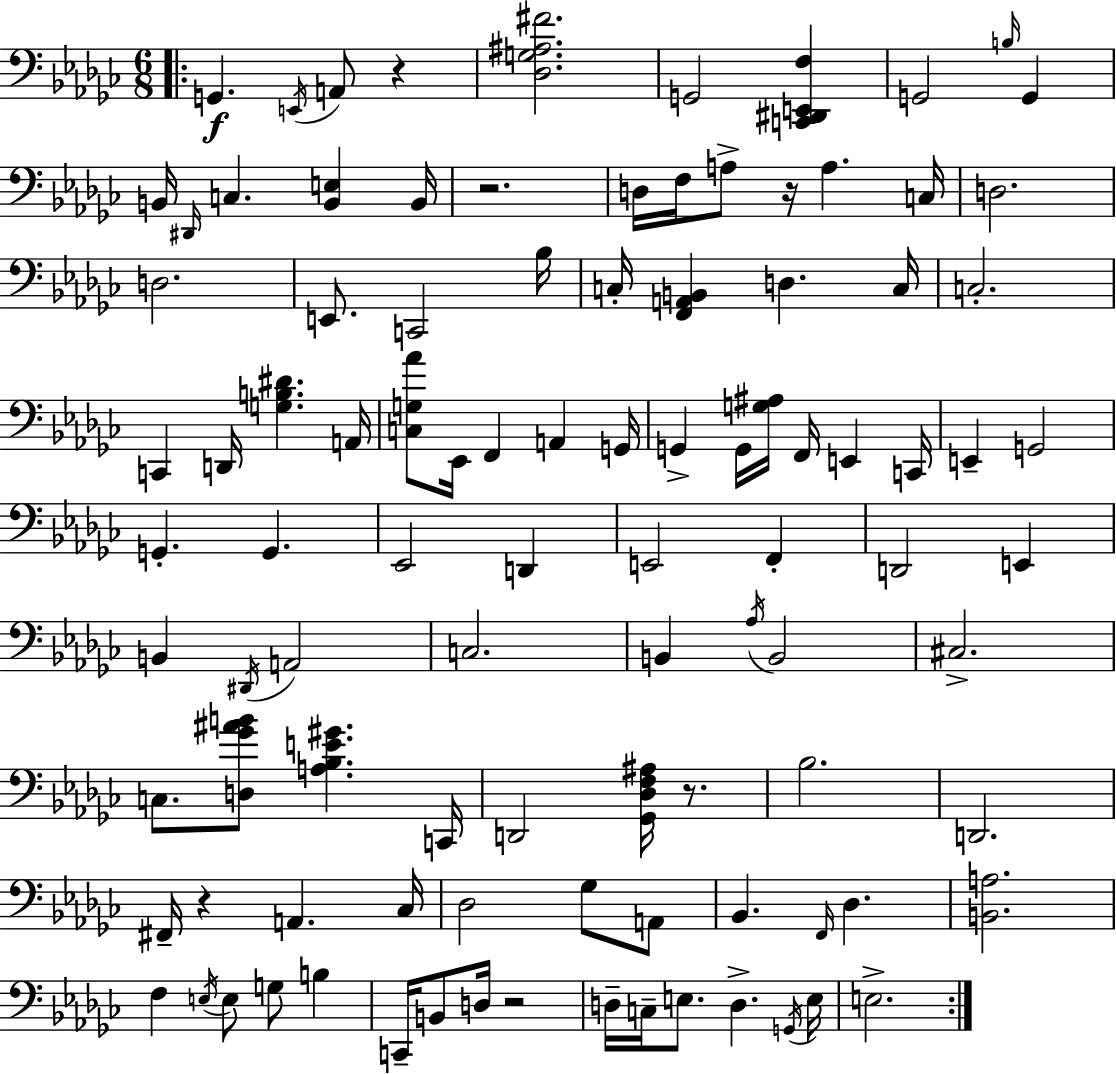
{
  \clef bass
  \numericTimeSignature
  \time 6/8
  \key ees \minor
  \repeat volta 2 { \bar ".|:" g,4.\f \acciaccatura { e,16 } a,8 r4 | <des g ais fis'>2. | g,2 <c, dis, e, f>4 | g,2 \grace { b16 } g,4 | \break b,16 \grace { dis,16 } c4. <b, e>4 b,16 | r2. | d16 f16 a8-> r16 a4. c16 | d2. | \break d2. | e,8. c,2 bes16 | c16-. <f, a, b,>4 d4. c16 | c2.-. | \break c,4 d,16 <g b dis'>4. a,16 | <c g aes'>8 ees,16 f,4 a,4 g,16 | g,4-> g,16 <g ais>16 f,16 e,4 c,16 | e,4-- g,2 | \break g,4.-. g,4. | ees,2 d,4 | e,2 f,4-. | d,2 e,4 | \break b,4 \acciaccatura { dis,16 } a,2 | c2. | b,4 \acciaccatura { aes16 } b,2 | cis2.-> | \break c8. <d ges' ais' b'>8 <a bes e' gis'>4. c,16 | d,2 <ges, des f ais>16 r8. | bes2. | d,2. | \break fis,16-- r4 a,4. ces16 | des2 ges8 a,8 | bes,4. \grace { f,16 } des4. | <b, a>2. | \break f4 \acciaccatura { e16 } e8 g8 b4 | c,16-- b,8 d16 r2 | d16-- c16-- e8. d4.-> \acciaccatura { g,16 } e16 | e2.-> | \break }
}